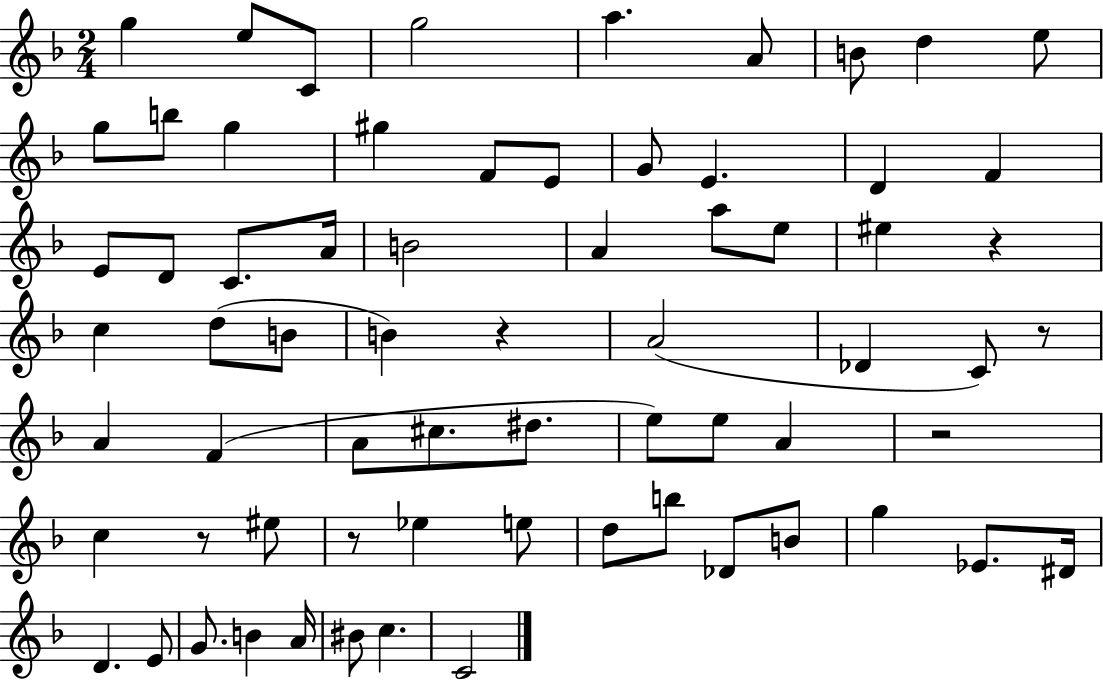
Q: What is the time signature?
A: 2/4